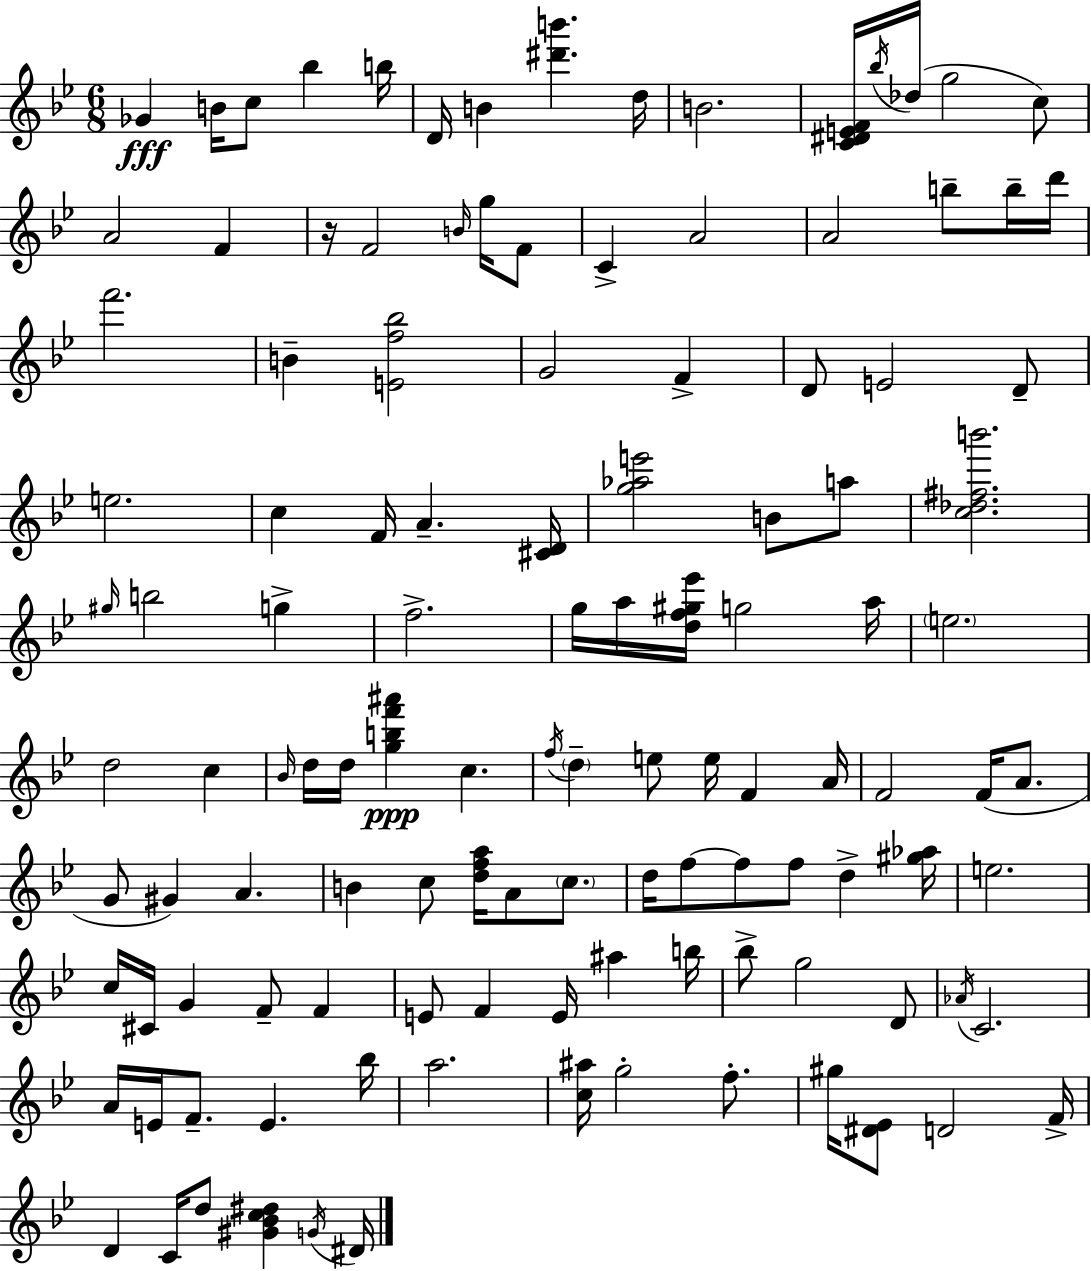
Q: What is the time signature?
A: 6/8